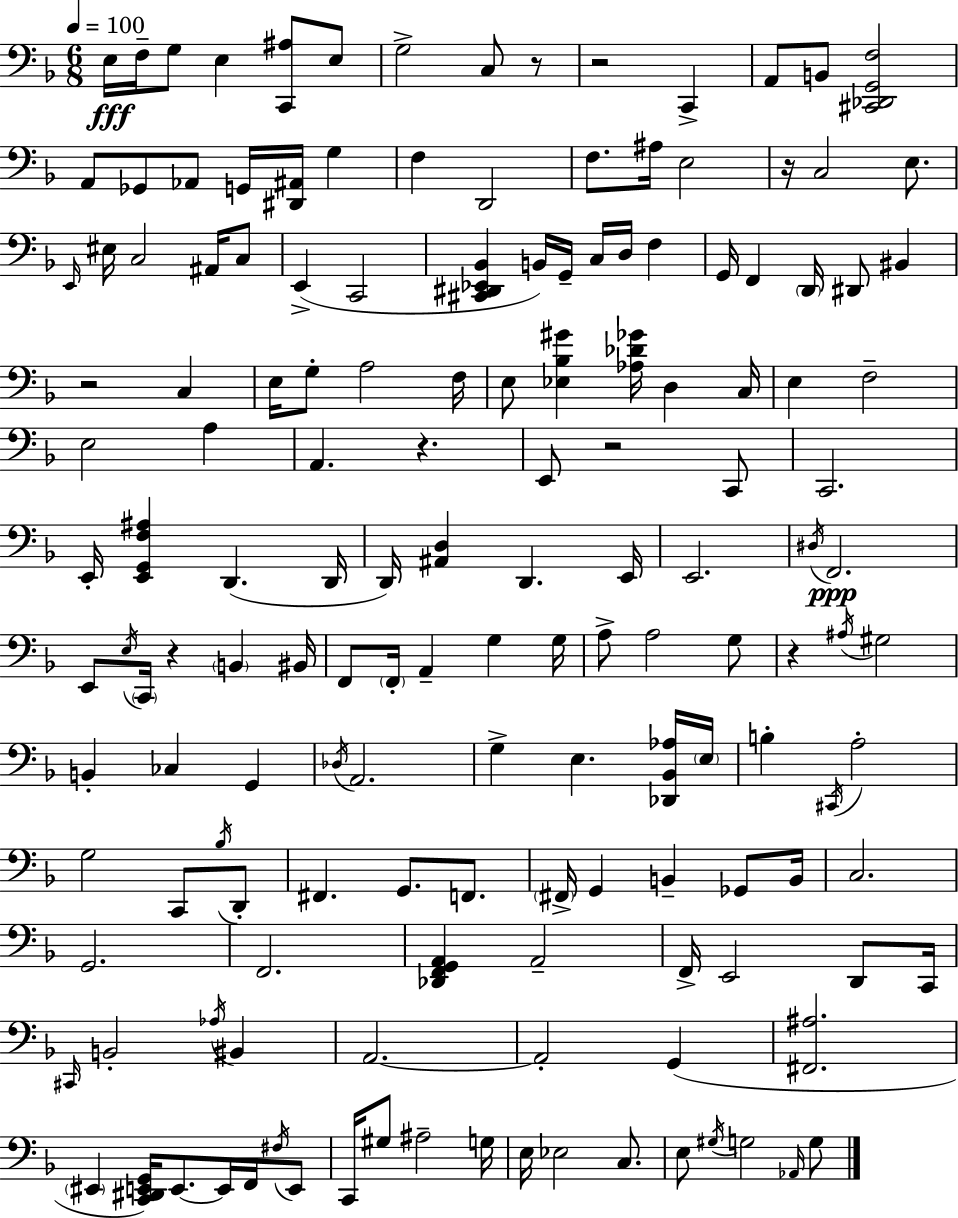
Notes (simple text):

E3/s F3/s G3/e E3/q [C2,A#3]/e E3/e G3/h C3/e R/e R/h C2/q A2/e B2/e [C#2,Db2,G2,F3]/h A2/e Gb2/e Ab2/e G2/s [D#2,A#2]/s G3/q F3/q D2/h F3/e. A#3/s E3/h R/s C3/h E3/e. {E2/s} E#3/s C3/h A#2/s C3/e E2/q C2/h [C#2,D#2,Eb2,Bb2]/q B2/s G2/s C3/s D3/s F3/q G2/s F2/q D2/s D#2/e B#2/q R/h C3/q E3/s G3/e A3/h F3/s E3/e [Eb3,Bb3,G#4]/q [Ab3,Db4,Gb4]/s D3/q C3/s E3/q F3/h E3/h A3/q A2/q. R/q. E2/e R/h C2/e C2/h. E2/s [E2,G2,F3,A#3]/q D2/q. D2/s D2/s [A#2,D3]/q D2/q. E2/s E2/h. {D#3/s} F2/h. E2/e {E3/s} C2/s R/q B2/q B#2/s F2/e F2/s A2/q G3/q G3/s A3/e A3/h G3/e R/q {A#3/s} G#3/h B2/q Cb3/q G2/q {Db3/s} A2/h. G3/q E3/q. [Db2,Bb2,Ab3]/s E3/s B3/q {C#2/s} A3/h G3/h C2/e {Bb3/s} D2/e F#2/q. G2/e. F2/e. F#2/s G2/q B2/q Gb2/e B2/s C3/h. G2/h. F2/h. [Db2,F2,G2,A2]/q A2/h F2/s E2/h D2/e C2/s {C#2/s} B2/h {Ab3/s} B#2/q A2/h. A2/h G2/q [F#2,A#3]/h. E#2/q [C2,D#2,E2,G2]/s E2/e. E2/s F2/s {F#3/s} E2/e C2/s G#3/e A#3/h G3/s E3/s Eb3/h C3/e. E3/e {G#3/s} G3/h {Ab2/s} G3/e